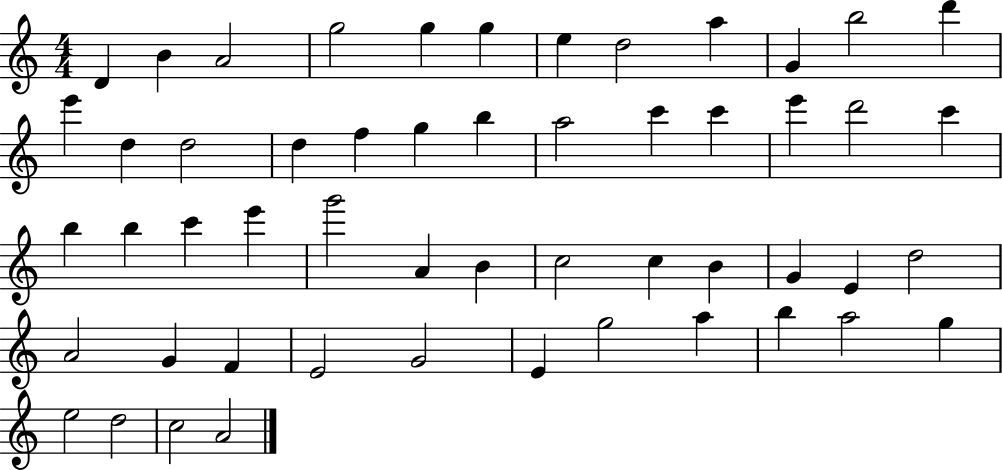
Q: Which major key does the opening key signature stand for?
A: C major